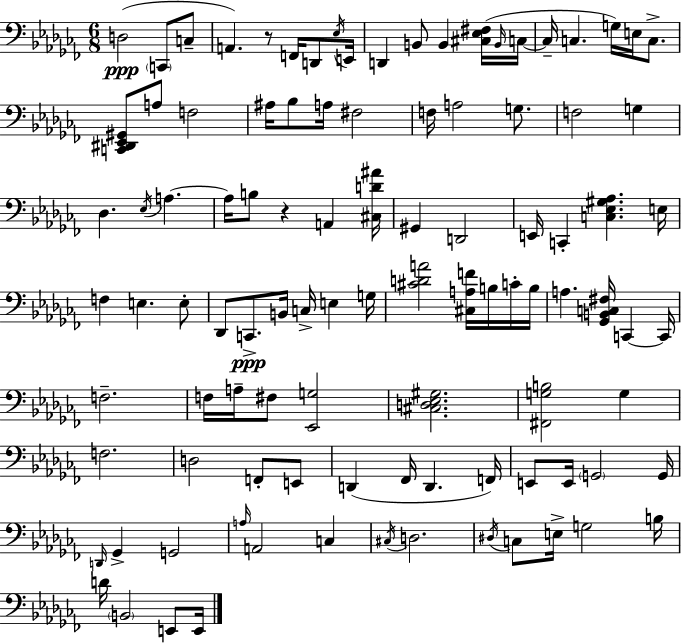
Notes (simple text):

D3/h C2/e C3/e A2/q. R/e F2/s D2/e {Eb3/s} E2/s D2/q B2/e B2/q [C#3,Eb3,F#3]/s {B2/s} C3/s C3/s C3/q. G3/s E3/s C3/e. [C2,D#2,Eb2,G#2]/e A3/e F3/h A#3/s Bb3/e A3/s F#3/h F3/s A3/h G3/e. F3/h G3/q Db3/q. {Eb3/s} A3/q. A3/s B3/e R/q A2/q [C#3,D4,A#4]/s G#2/q D2/h E2/s C2/q [C3,Eb3,G#3,Ab3]/q. E3/s F3/q E3/q. E3/e Db2/e C2/e. B2/s C3/s E3/q G3/s [C#4,D4,A4]/h [C#3,A3,F4]/s B3/s C4/s B3/s A3/q. [Gb2,B2,C3,F#3]/s C2/q C2/s F3/h. F3/s A3/s F#3/e [Eb2,G3]/h [C#3,D3,Eb3,G#3]/h. [F#2,G3,B3]/h G3/q F3/h. D3/h F2/e E2/e D2/q Fb2/s D2/q. F2/s E2/e E2/s G2/h G2/s {D2/s} Gb2/q G2/h {A3/s} A2/h C3/q {C#3/s} D3/h. {D#3/s} C3/e E3/s G3/h B3/s D4/s B2/h E2/e E2/s